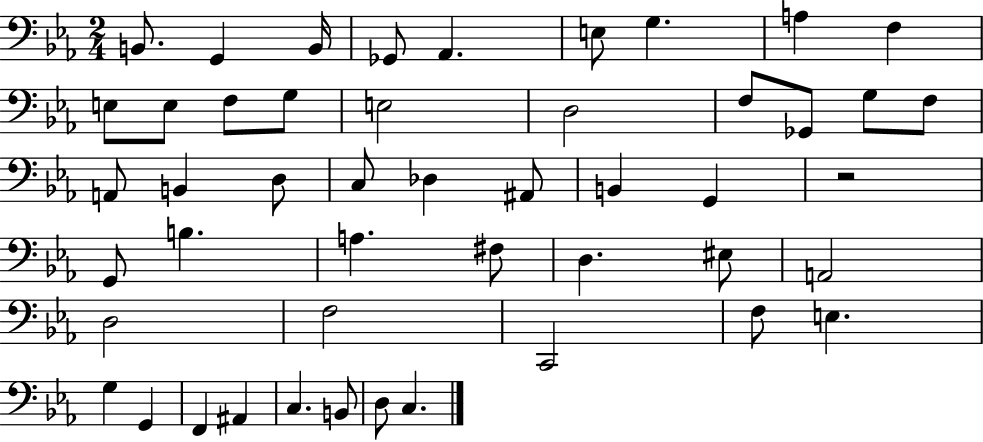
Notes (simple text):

B2/e. G2/q B2/s Gb2/e Ab2/q. E3/e G3/q. A3/q F3/q E3/e E3/e F3/e G3/e E3/h D3/h F3/e Gb2/e G3/e F3/e A2/e B2/q D3/e C3/e Db3/q A#2/e B2/q G2/q R/h G2/e B3/q. A3/q. F#3/e D3/q. E#3/e A2/h D3/h F3/h C2/h F3/e E3/q. G3/q G2/q F2/q A#2/q C3/q. B2/e D3/e C3/q.